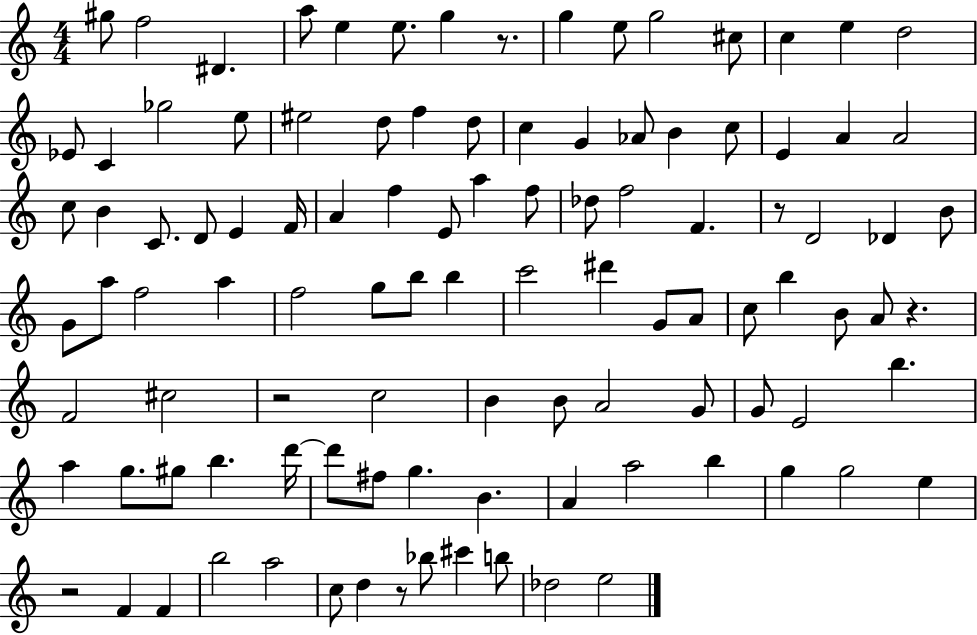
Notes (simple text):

G#5/e F5/h D#4/q. A5/e E5/q E5/e. G5/q R/e. G5/q E5/e G5/h C#5/e C5/q E5/q D5/h Eb4/e C4/q Gb5/h E5/e E#5/h D5/e F5/q D5/e C5/q G4/q Ab4/e B4/q C5/e E4/q A4/q A4/h C5/e B4/q C4/e. D4/e E4/q F4/s A4/q F5/q E4/e A5/q F5/e Db5/e F5/h F4/q. R/e D4/h Db4/q B4/e G4/e A5/e F5/h A5/q F5/h G5/e B5/e B5/q C6/h D#6/q G4/e A4/e C5/e B5/q B4/e A4/e R/q. F4/h C#5/h R/h C5/h B4/q B4/e A4/h G4/e G4/e E4/h B5/q. A5/q G5/e. G#5/e B5/q. D6/s D6/e F#5/e G5/q. B4/q. A4/q A5/h B5/q G5/q G5/h E5/q R/h F4/q F4/q B5/h A5/h C5/e D5/q R/e Bb5/e C#6/q B5/e Db5/h E5/h